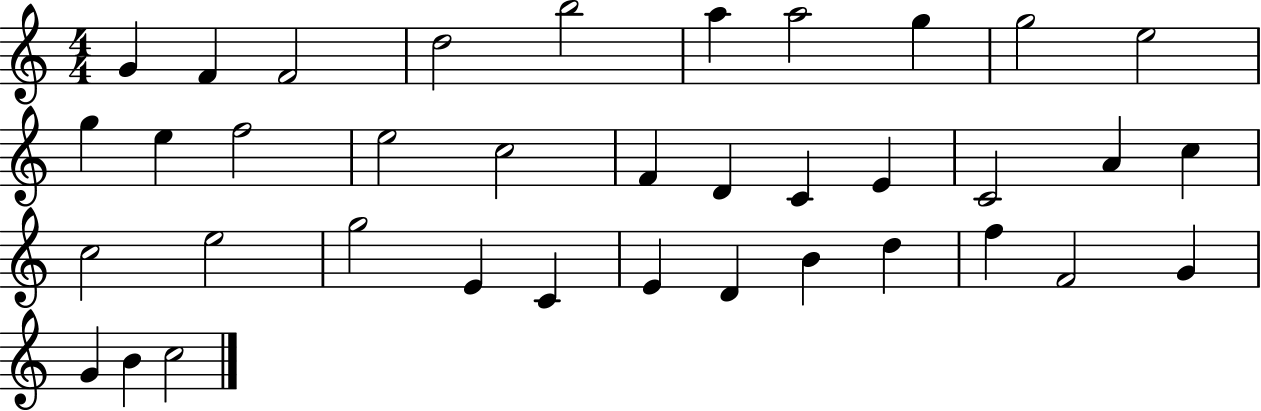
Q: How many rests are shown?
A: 0